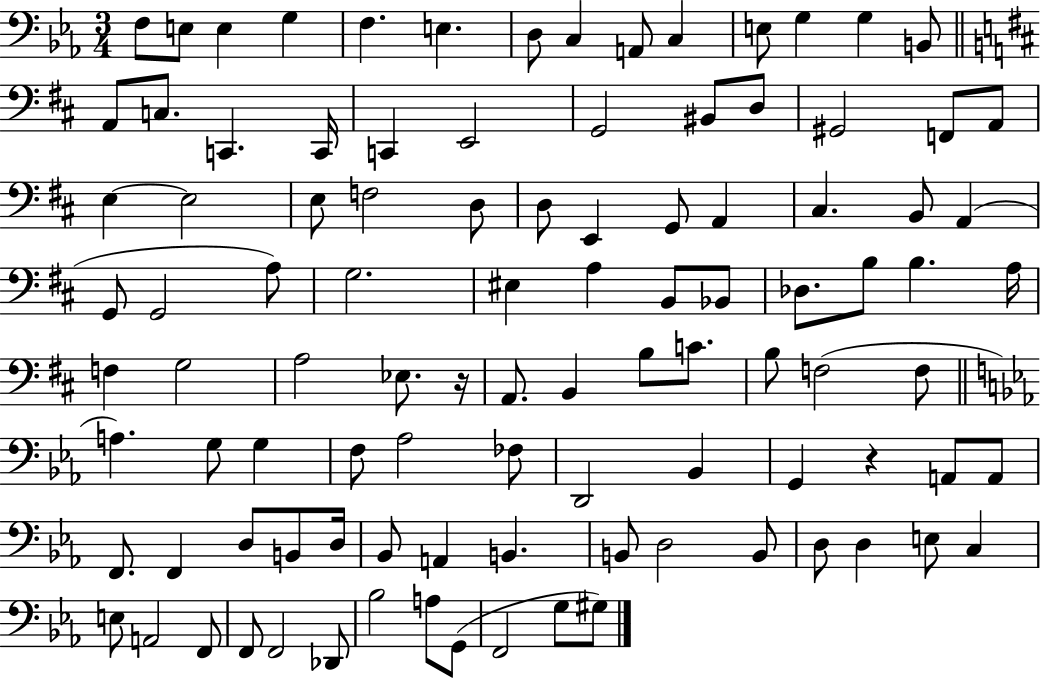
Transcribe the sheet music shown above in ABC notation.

X:1
T:
M:3/4
L:1/8
K:Eb clef=bass
F, =E, =E,2 G,2 | F,3 =E,3 | D, C,2 =A,, C,2 | =E, G,2 G,2 =B,, ||
K:D clef=bass
A,, =C,3/2 =C,,3 =C,,/2 | =C,,2 E,,4 | G,,4 ^B,, D, | ^G,,4 =F,, A,, |
E,2- E,4 | E, =F,4 D, | D, E,,2 G,, A,,2 | C,3 B,, (A,,2 |
G,, G,,4 A,) | G,6 | ^E,2 A,2 B,, _B,, | _D,3/2 B, B,3 A,/2 |
=F,2 G,4 | A,4 _E,3/2 z/2 | A,,3/2 B,,2 B, =C3/2 | B, (=F,4 =F, ||
K:Eb clef=bass
=A,3) G, G,2 | F, A,4 _F, | D,,4 B,,2 | G,,2 z2 =A,, =A,, |
F,,3/2 F,,2 D, =B,, D,/2 | B,, =A,,2 =B,,3 | =B,, D,4 =B,, | D, D,2 =E, C,2 |
=E, =A,,4 F,, | F,, F,,4 _D,, | B,4 =A, (G,, | F,,4 G, ^G,) |]